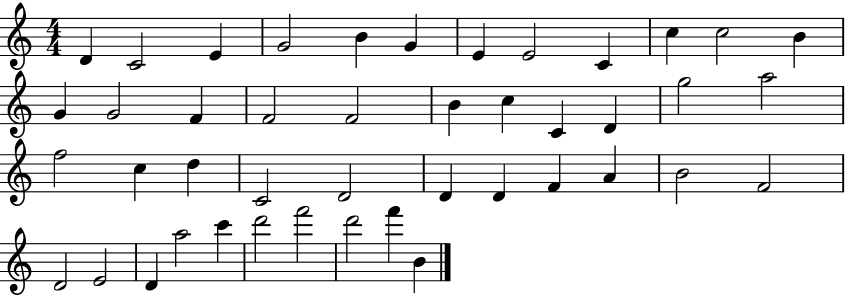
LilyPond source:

{
  \clef treble
  \numericTimeSignature
  \time 4/4
  \key c \major
  d'4 c'2 e'4 | g'2 b'4 g'4 | e'4 e'2 c'4 | c''4 c''2 b'4 | \break g'4 g'2 f'4 | f'2 f'2 | b'4 c''4 c'4 d'4 | g''2 a''2 | \break f''2 c''4 d''4 | c'2 d'2 | d'4 d'4 f'4 a'4 | b'2 f'2 | \break d'2 e'2 | d'4 a''2 c'''4 | d'''2 f'''2 | d'''2 f'''4 b'4 | \break \bar "|."
}